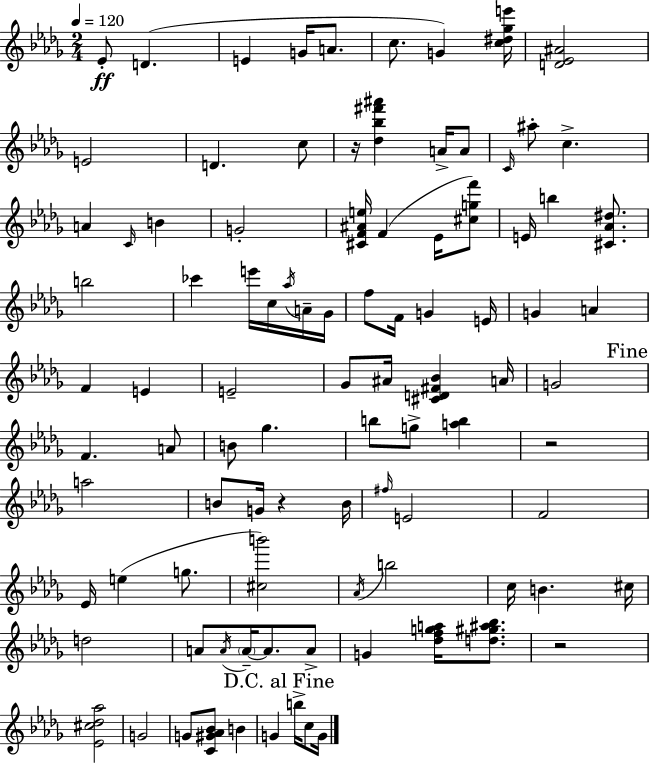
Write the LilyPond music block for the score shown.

{
  \clef treble
  \numericTimeSignature
  \time 2/4
  \key bes \minor
  \tempo 4 = 120
  ees'8-.\ff d'4.( | e'4 g'16 a'8. | c''8. g'4) <c'' dis'' ges'' e'''>16 | <d' ees' ais'>2 | \break e'2 | d'4. c''8 | r16 <des'' bes'' fis''' ais'''>4 a'16-> a'8 | \grace { c'16 } ais''8-. c''4.-> | \break a'4 \grace { c'16 } b'4 | g'2-. | <cis' f' ais' e''>16 f'4( ees'16 <cis'' g'' f'''>8) | e'16 b''4 <cis' aes' dis''>8. | \break b''2 | ces'''4 e'''16 c''16 \acciaccatura { aes''16 } a'16-- ges'16 | f''8 f'16 g'4 e'16 | g'4 a'4 | \break f'4 e'4 | e'2-- | ges'8 ais'16 <cis' d' fis' bes'>4 a'16 | g'2 | \break \once \override Score.RehearsalMark.break-visibility = #begin-of-line-invisible \once \override Score.RehearsalMark.self-alignment-X = #RIGHT \mark "Fine" f'4. a'8 | b'8 ges''4. | b''8 g''8-> <a'' b''>4 | r2 | \break a''2 | b'8 g'16 r4 b'16 | \grace { fis''16 } e'2 | f'2 | \break ees'16 e''4( g''8. | <cis'' b'''>2) | \acciaccatura { aes'16 } b''2 | c''16 b'4. cis''16 | \break d''2 | a'8 \acciaccatura { a'16 } \parenthesize a'16--~ a'8. a'8-> | g'4 <des'' f'' g'' a''>16 <d'' gis'' ais'' bes''>8. | r2 | \break <ees' cis'' des'' aes''>2 | g'2 | g'8 <c' gis' aes' bes'>8 b'4 | g'4 b''16-> c''8 g'16 | \break \once \override Score.RehearsalMark.break-visibility = #begin-of-line-invisible \once \override Score.RehearsalMark.self-alignment-X = #RIGHT \mark "D.C. al Fine" \bar "|."
}